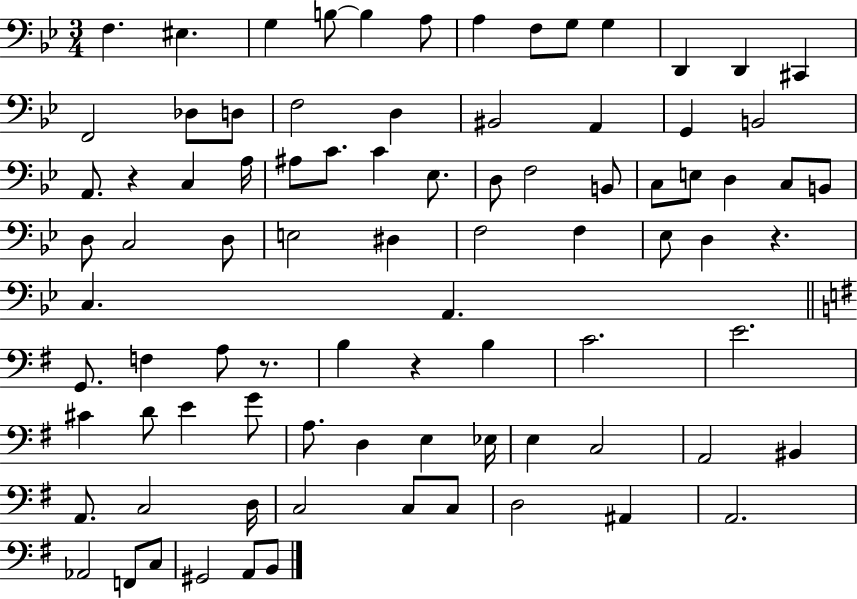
F3/q. E#3/q. G3/q B3/e B3/q A3/e A3/q F3/e G3/e G3/q D2/q D2/q C#2/q F2/h Db3/e D3/e F3/h D3/q B#2/h A2/q G2/q B2/h A2/e. R/q C3/q A3/s A#3/e C4/e. C4/q Eb3/e. D3/e F3/h B2/e C3/e E3/e D3/q C3/e B2/e D3/e C3/h D3/e E3/h D#3/q F3/h F3/q Eb3/e D3/q R/q. C3/q. A2/q. G2/e. F3/q A3/e R/e. B3/q R/q B3/q C4/h. E4/h. C#4/q D4/e E4/q G4/e A3/e. D3/q E3/q Eb3/s E3/q C3/h A2/h B#2/q A2/e. C3/h D3/s C3/h C3/e C3/e D3/h A#2/q A2/h. Ab2/h F2/e C3/e G#2/h A2/e B2/e